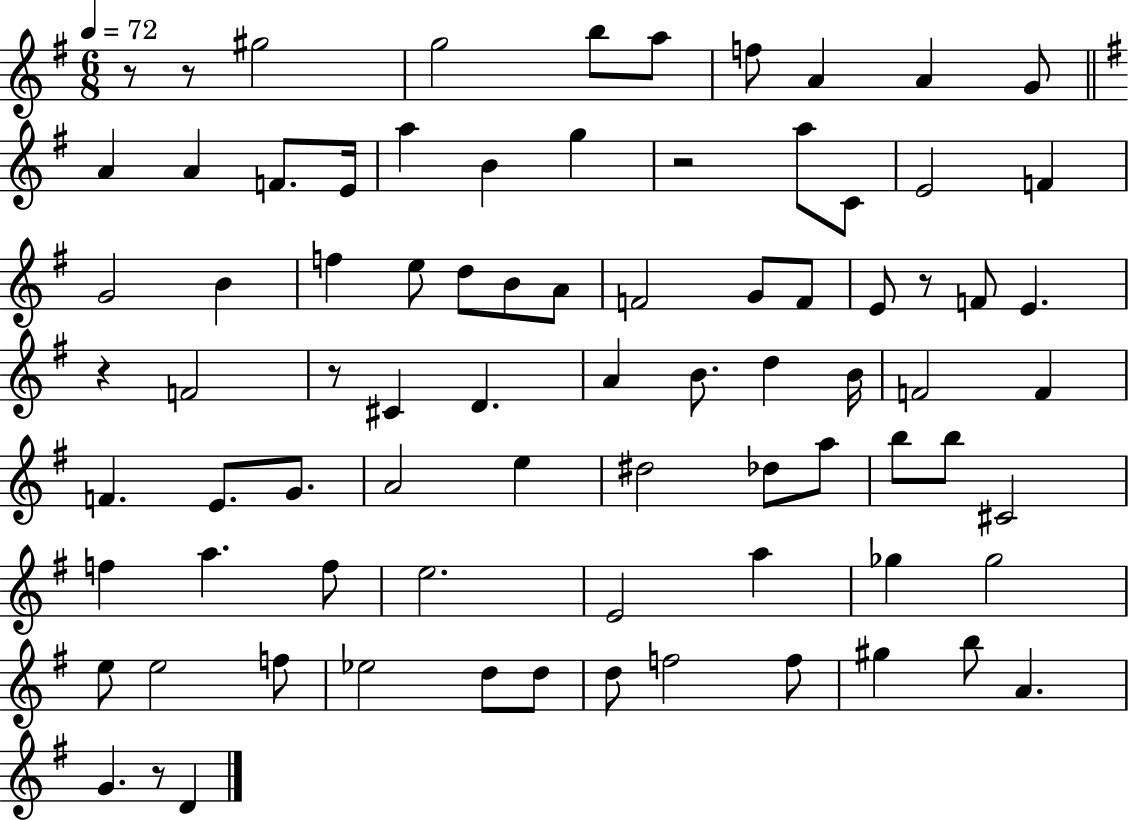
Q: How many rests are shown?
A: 7